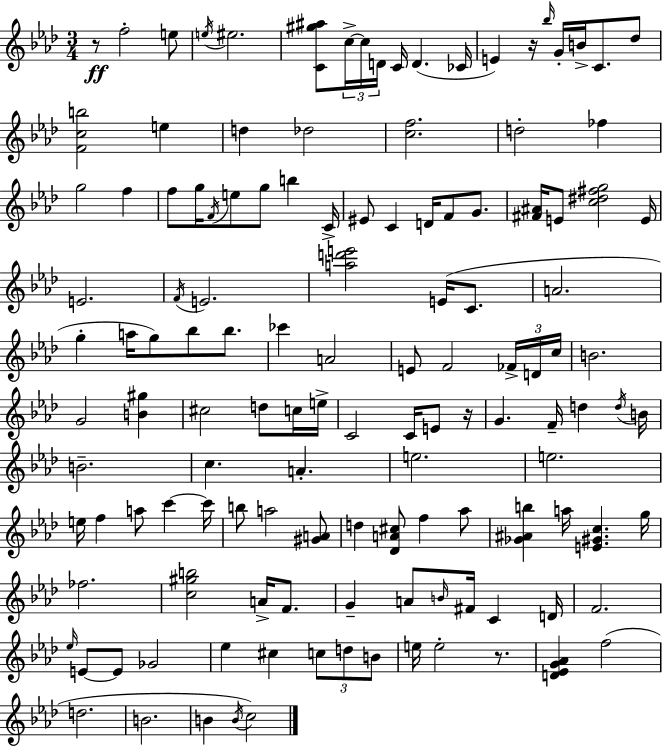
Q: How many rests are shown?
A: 4